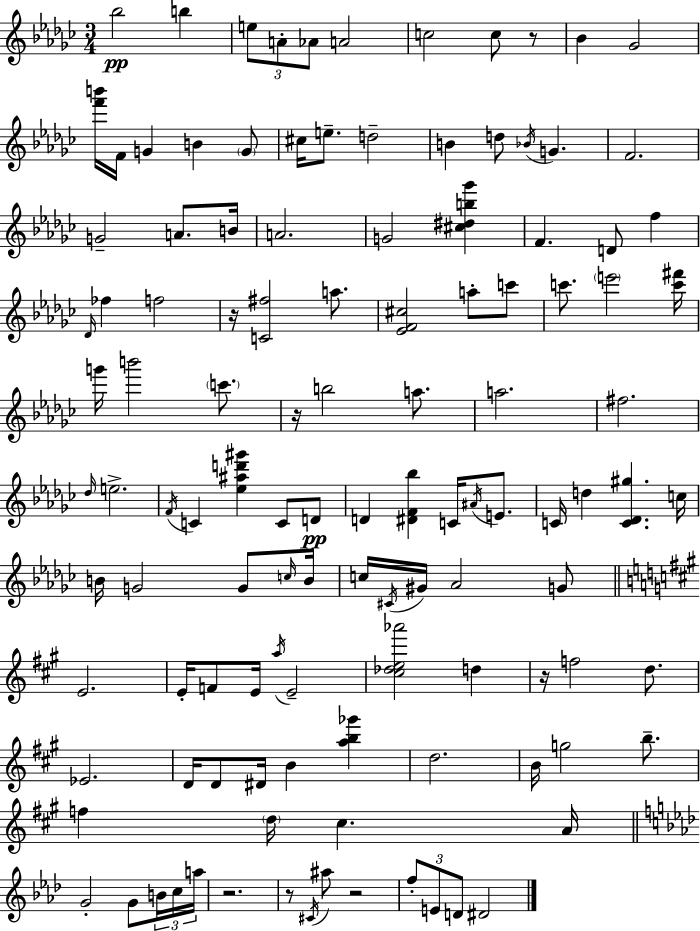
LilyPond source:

{
  \clef treble
  \numericTimeSignature
  \time 3/4
  \key ees \minor
  bes''2\pp b''4 | \tuplet 3/2 { e''8 a'8-. aes'8 } a'2 | c''2 c''8 r8 | bes'4 ges'2 | \break <f''' b'''>16 f'16 g'4 b'4 \parenthesize g'8 | cis''16 e''8.-- d''2-- | b'4 d''8 \acciaccatura { bes'16 } g'4. | f'2. | \break g'2-- a'8. b'16 | a'2. | g'2 <cis'' dis'' b'' ges'''>4 | f'4. d'8 f''4 | \break \grace { des'16 } fes''4 f''2 | r16 <c' fis''>2 a''8. | <ees' f' cis''>2 a''8-. c'''8 | c'''8. \parenthesize e'''2 <c''' fis'''>16 | \break g'''16 b'''2 \parenthesize c'''8. | r16 b''2 a''8. | a''2. | fis''2. | \break \grace { des''16 } e''2.-> | \acciaccatura { f'16 } c'4 <ees'' ais'' d''' gis'''>4 c'8 d'8\pp | d'4 <dis' f' bes''>4 c'16 \acciaccatura { ais'16 } e'8. | c'16 d''4 <c' des' gis''>4. c''16 | \break b'16 g'2 g'8 \grace { c''16 } b'16 | c''16 \acciaccatura { cis'16 } gis'16 aes'2 g'8 | \bar "||" \break \key a \major e'2. | e'16-. f'8 e'16 \acciaccatura { a''16 } e'2-- | <cis'' des'' e'' aes'''>2 d''4 | r16 f''2 d''8. | \break ees'2. | d'16 d'8 dis'16 b'4 <a'' b'' ges'''>4 | d''2. | b'16 g''2 b''8.-- | \break f''4 \parenthesize d''16 cis''4. a'16 | \bar "||" \break \key f \minor g'2-. g'8 \tuplet 3/2 { b'16 c''16 a''16 } | r2. | r8 \acciaccatura { cis'16 } ais''8 r2 | \tuplet 3/2 { f''8-. e'8 d'8 } dis'2 | \break \bar "|."
}